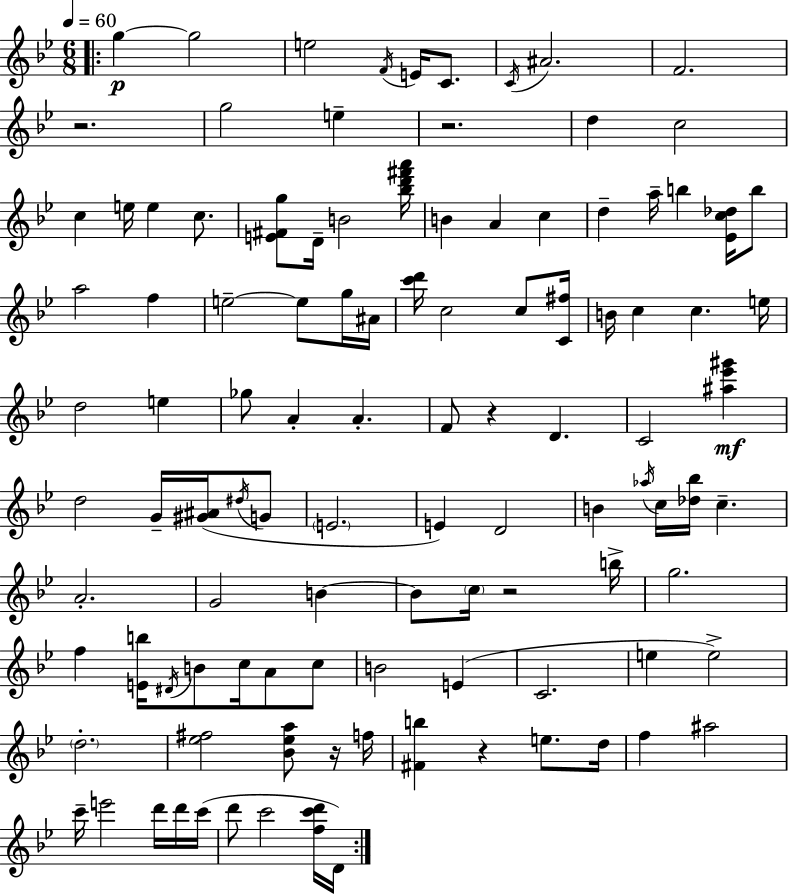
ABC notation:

X:1
T:
M:6/8
L:1/8
Q:1/4=60
K:Gm
|: !p!g2- g4 | =e4 {/F/2} =E/2 C3/2 | {/C/2} ^A6 | F6 |
z6 | g4 !tenuto!=e2 | z6 | d2 c4 |
c2 =e/2 =e2 c3/2 | [=E^Fg] !tenuto!D/2 =B4 [_bd'^f'a']/2 | =B2 A2 c2 | !tenuto!d2 !tenuto!a/2 =b2 [Ec_d]/2 =b |
a4 f2 | !tenuto!=e4- =e g/2 ^A/2 | [c'd']/2 c4 c [C^f]/2 | =B/2 c2 c3 =e/2 |
d4 =e2 | _g .A2 .A3 | F z2 D3 | C4 !mf![^ae'^g']2 |
d4 !tenuto!G/2 ([^G^A]/2 {/^d/2} =G | =E6 | =E2) D4 | =B2 {/_a/2} c/2 [_d_b]/2 !tenuto!c3 |
.A6 | G4 =B2- | =B c/2 z4 !accent!=b/2 | g6 |
f2 [=E=b]/2 {/^D/2} =B c/2 A c | =B4 (=E2 | C6 | =e2 !accent!=e4) |
.d6 | [e^f]4 [Bea] z/2 =f/2 | [^F=b]2 z2 =e3/2 d/2 | f2 ^a4 |
!tenuto!c'/2 =e'4 d'/2 d'/2 (c'/2 | d' c'4 [fc'd']/2 D/2) :|